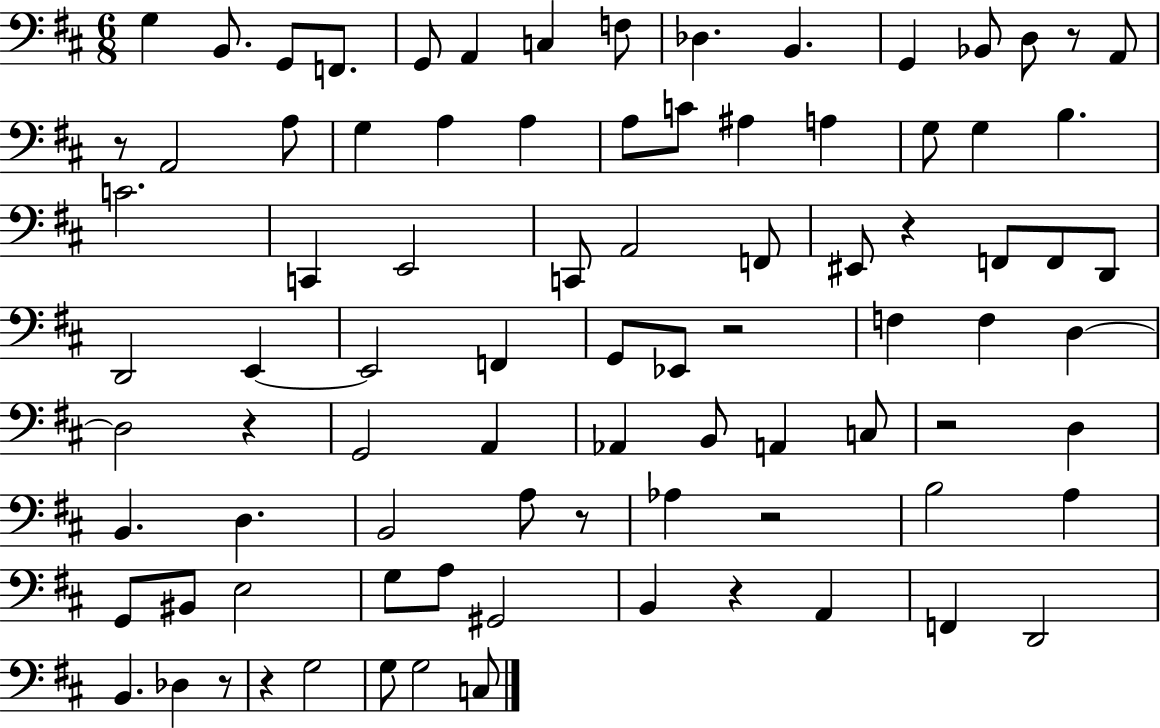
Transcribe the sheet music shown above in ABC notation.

X:1
T:
M:6/8
L:1/8
K:D clef=bass
G,2 B,,3/2 G,, =F,,3/2 | G,, A,,2 =C,2 =F, | _D,3 B,,3 | G,,2 _B,, D, z A,, |
z A,,4 A, | G,2 A,2 A,2 | A, =C ^A,2 =A,2 | G, G,2 B,3 |
=C6 | =C,,2 E,,4 | =C,, A,,4 =F,, | ^E,, z2 =F,, =F,, D,, |
D,,4 E,,2- | E,,4 =F,,2 | G,, _E,, z4 | =F,2 =F,2 D,2- |
D,4 z2 | G,,4 A,,2 | _A,,2 B,, =A,,2 =C, | z4 D,2 |
B,,3 D,3 | B,,4 A, z | _A,2 z4 | B,4 A,2 |
G,, ^B,, E,4 | G, A, ^G,,4 | B,,2 z2 A,,2 | =F,,2 D,,4 |
B,,3 _D,2 z | z2 G,4 | G, G,4 =C, |]